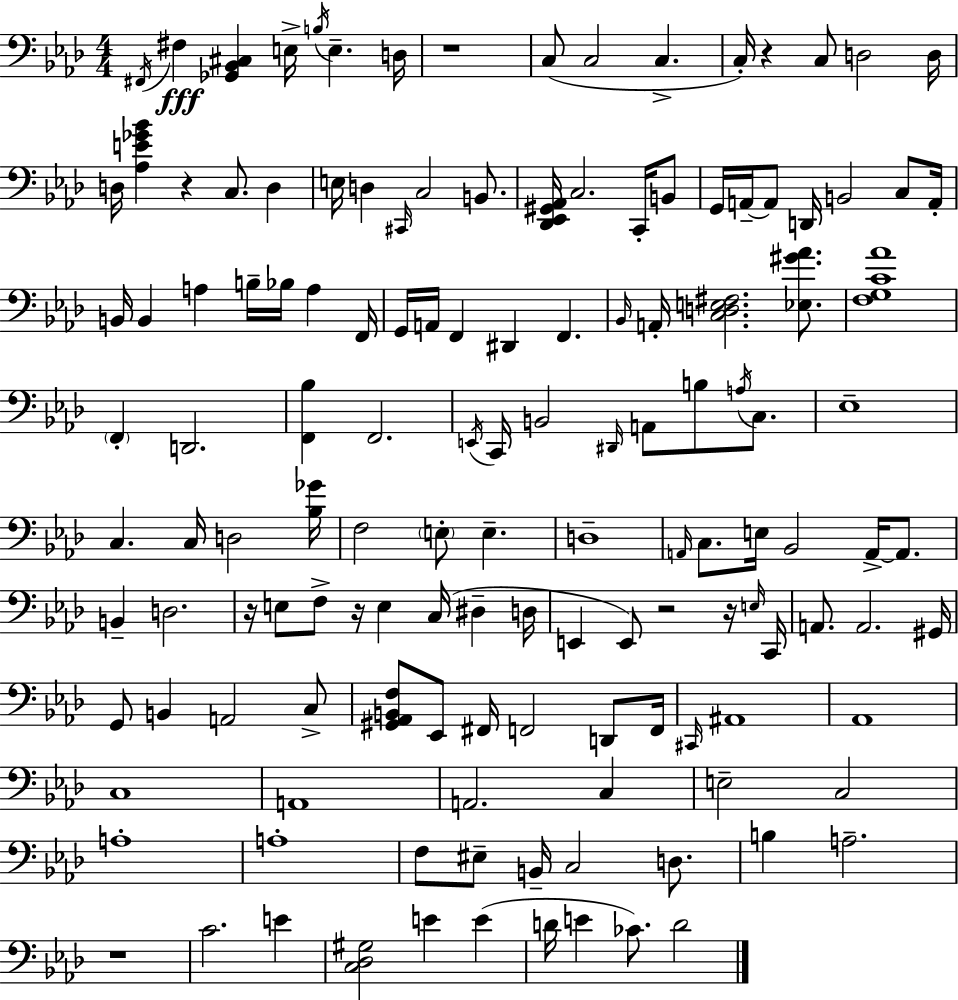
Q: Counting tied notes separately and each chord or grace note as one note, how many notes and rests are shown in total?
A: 138